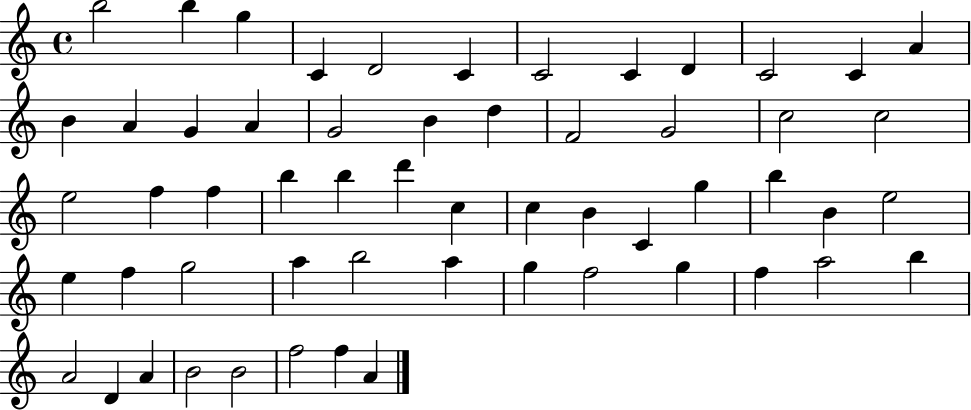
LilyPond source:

{
  \clef treble
  \time 4/4
  \defaultTimeSignature
  \key c \major
  b''2 b''4 g''4 | c'4 d'2 c'4 | c'2 c'4 d'4 | c'2 c'4 a'4 | \break b'4 a'4 g'4 a'4 | g'2 b'4 d''4 | f'2 g'2 | c''2 c''2 | \break e''2 f''4 f''4 | b''4 b''4 d'''4 c''4 | c''4 b'4 c'4 g''4 | b''4 b'4 e''2 | \break e''4 f''4 g''2 | a''4 b''2 a''4 | g''4 f''2 g''4 | f''4 a''2 b''4 | \break a'2 d'4 a'4 | b'2 b'2 | f''2 f''4 a'4 | \bar "|."
}